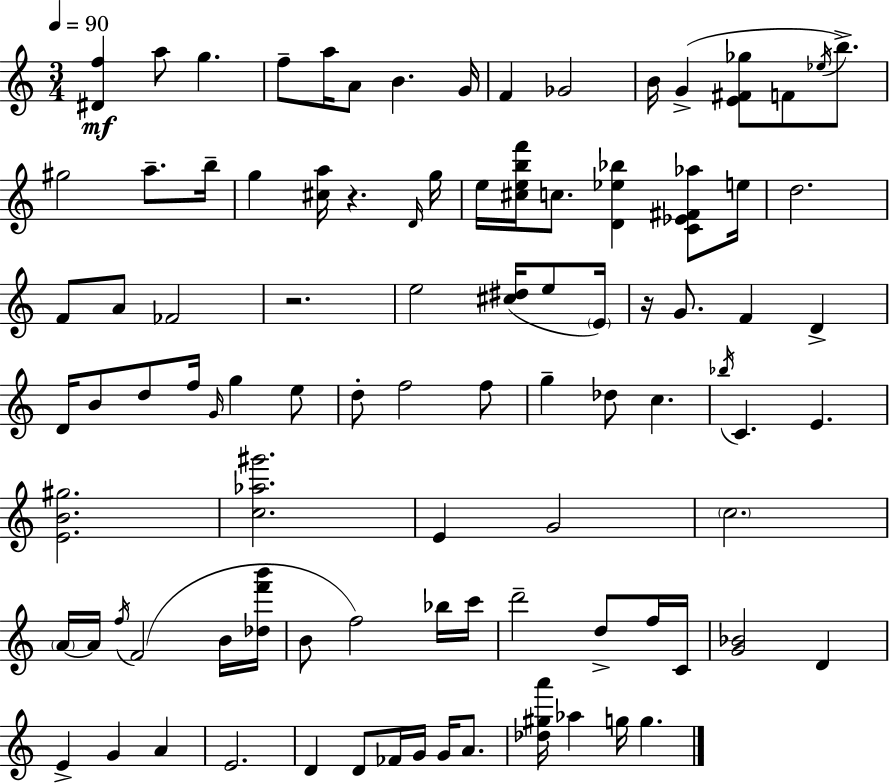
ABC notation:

X:1
T:
M:3/4
L:1/8
Q:1/4=90
K:Am
!mf![^Df]2 a g3 | !tenuto!f a/2 A B3 G/2 | F2 _G4 | B/2 (!accent!G2 [E^F_g] =F {/_e/2} !accent!b3/2) |
^g4 !tenuto!a3/2 !tenuto!b/2 | g2 [^ca]/2 z3 {D/2} g/2 | e/2 [^cebf']/2 =c3/2 [D_e_b]2 [=C_E^F_a] =e/2 | d6 |
F A _F4 | z6 | e4 ([^c^d]/2 e E/2) | z/2 G3/2 F2 !accent!D2 |
D/2 B d f/2 {G/2} g2 e | .d f4 f | !tenuto!g2 _d c3 | {/_b/2} C3 E3 |
[EB^g]6 | [c_a^g']6 | E2 G4 | c6 |
A/2- A/2 {/f/2} (F4 B/2 [_df'b']/2 | B f4) _b/2 c'/2 | !tenuto!d'4 !accent!d f/2 C/2 | [G_B]4 D2 |
!accent!E2 G2 A2 | E6 | D2 D _F/2 G/2 G/2 A3/2 | [_d^ga']/2 _a2 =g/2 =g3 |]